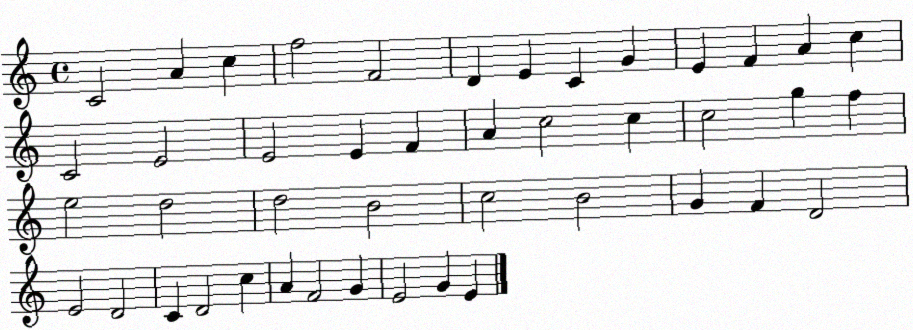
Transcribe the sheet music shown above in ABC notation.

X:1
T:
M:C
L:1/8
K:C
C4 A2 c2 | f4 F4 | D2 E2 C2 G2 | E2 F2 A2 c2 |
C4 E4 | E4 E2 F2 | A2 c4 c2 | c4 g2 f2 |
e4 d4 | d4 B4 | c4 B4 | G2 F2 D4 |
E4 D4 | C2 D4 c2 | A2 F4 G2 | E4 G2 E2 |]